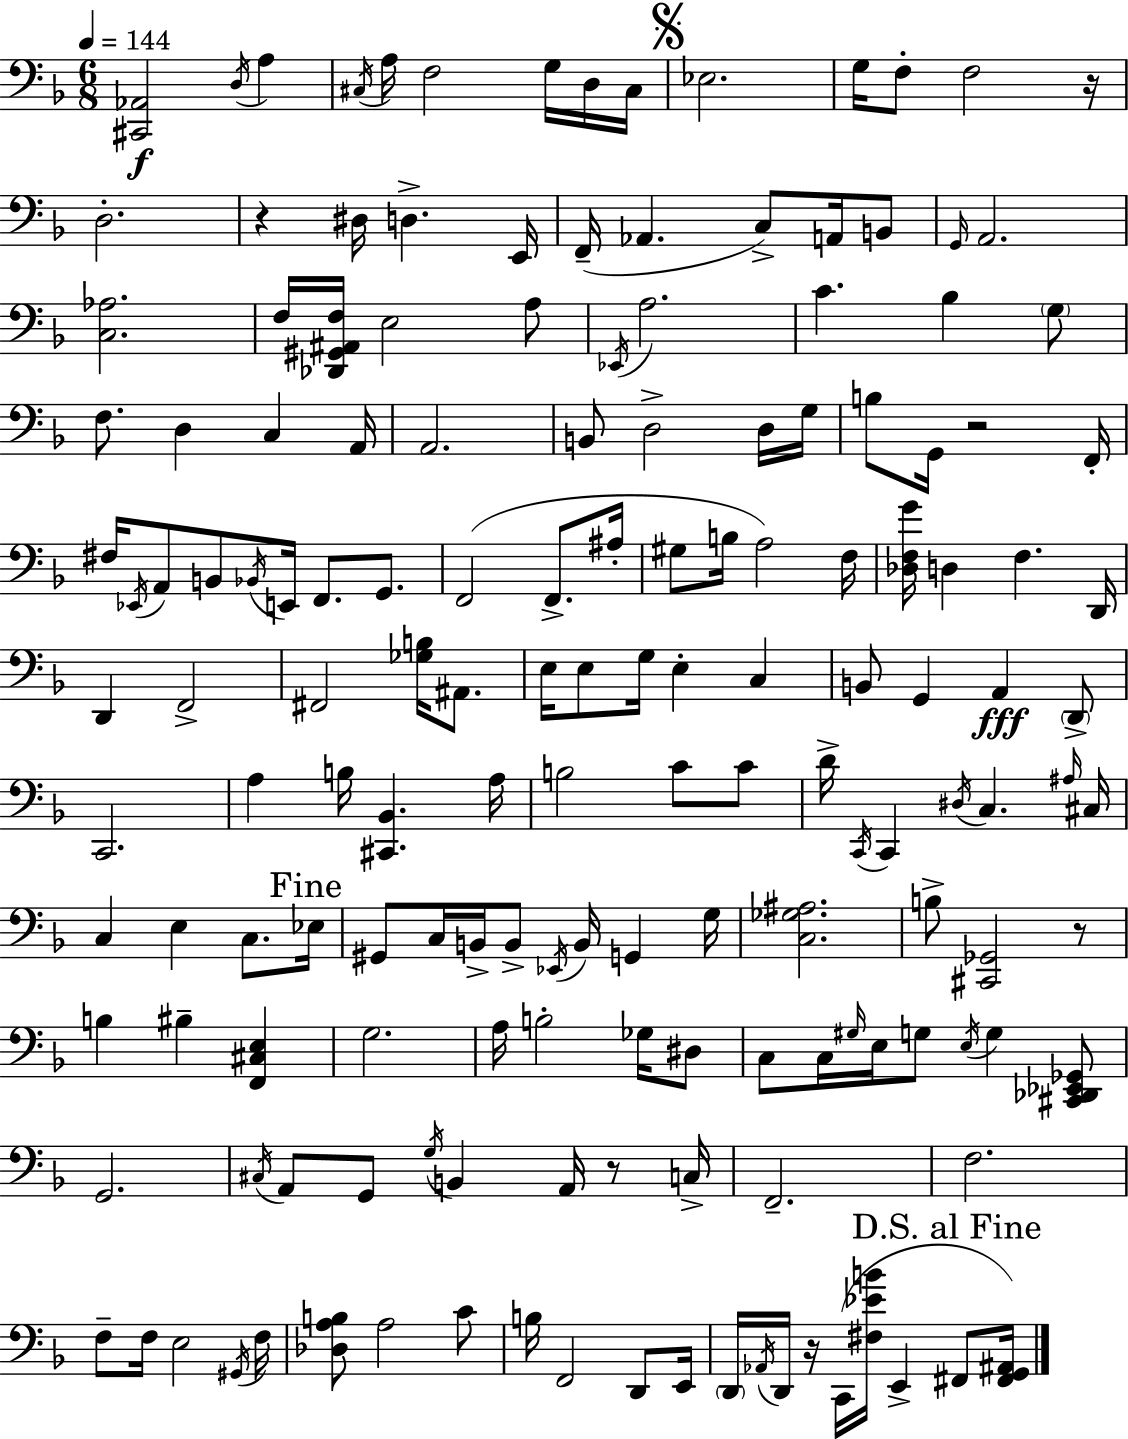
X:1
T:
M:6/8
L:1/8
Q:1/4=144
K:F clef=bass
!f![^C,,_A,,]4 {/D,/2} =A,2 | {/^C,/2} A,/2 F,4 G,/2 D,/2 ^C,/2 !segno!| _E,6 | G,/2 .F, F,4 z/2 |
.D,6 | z2 ^D,/2 !accent!=D,3 E,,/2 | (!tenuto!F,,/2 _A,,3 !accent!C,) =A,,/2 =B,, | {G,,/2} A,,6 |
[C,_A,]6 | F,/2 [_D,,^G,,^A,,F,]/2 E,4 =A, | {/_E,,/2} A,6 | C3 B,2 G, |
F,3/2 D,2 C,2 A,,/2 | A,,6 | =B,, !accent!D,4 D,/2 G,/2 | =B, G,,/2 z4 .F,,/2 |
^F,/2 {/_E,,/2} A,, =B,, {/_B,,/2} =E,,/2 =F,,3/2 G,,3/2 | (F,,4 !accent!F,,3/2 .^A,/2 | ^G, =B,/2 A,4) F,/2 | [_D,F,G]/2 =D,2 F,3 =D,,/2 |
D,,2 !accent!F,,4 | ^F,,4 [_G,=B,]/2 ^A,,3/2 | E,/2 E, G,/2 .E,2 C,2 | =B,, G,,2 !fff!A,,2 !accent!D,, |
C,,6 | A,2 =B,/2 [^C,,_B,,]3 A,/2 | =B,4 C C | !accent!D/2 {/C,,/2} C,,2 {/^D,/2} C,3 {^A,/2} ^C,/2 |
C,2 E,2 C,3/2 _E,/2 "^Fine"| ^G,, C,/2 !accent!=B,,/2 !accent!=B,, {/_E,,/2} =B,,/2 =G,,2 =G,/2 | [C,_G,^A,]6 | !accent!=B, [^C,,_G,,]4 z |
=B,2 !tenuto!^B,2 [F,,^C,E,]2 | G,6 | A,/2 .=B,4 _G,/2 ^D, | C, C,/2 {^G,/2} E,/2 =G, {/E,/2} =G,2 [^C,,_D,,_E,,_G,,] |
G,,6 | {/^C,/2} A,, G,, {/G,/2} =B,,2 A,,/2 z !accent!=C,/2 | !tenuto!F,,6 | F,6 |
!tenuto!F, F,/2 E,4 {/^G,,/2} F,/2 | [_D,A,=B,] A,4 C | =B,/2 F,,4 D,, E,,/2 | D,,/2 {/_A,,/2} D,,/2 z/2 (C,,/2 [^F,_E=B]/2 !accent!=E,,2 ^F,, [^F,,G,,^A,,]/2) "^D.S. al Fine"|]